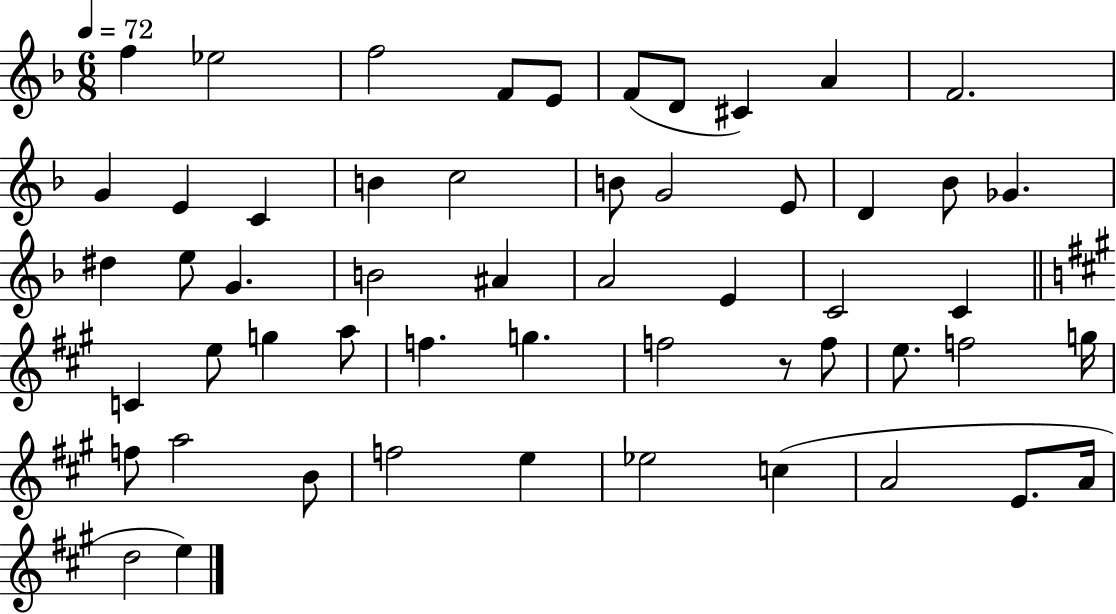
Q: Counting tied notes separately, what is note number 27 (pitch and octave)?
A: A4